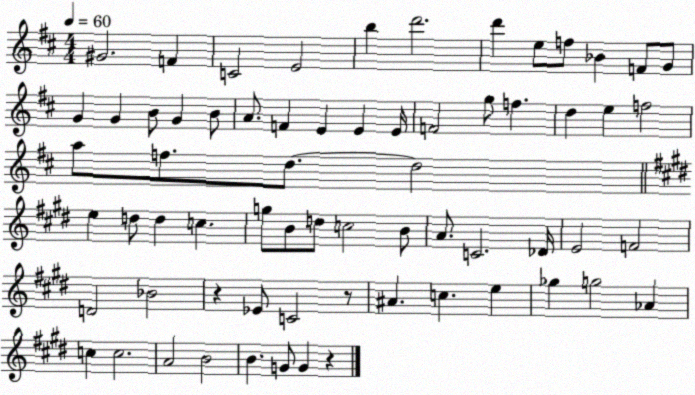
X:1
T:
M:4/4
L:1/8
Q:1/4=60
K:D
^G6 =F2 | =C4 E4 | b2 d'6 | d'2 e =f _B2 =F G |
G2 G2 B G2 B | A3/2 =F2 E2 E2 E/2 | =F4 g =f3 | d2 e2 =f4 |
a =f3/2 d3/2- d4 ||
K:E
e2 =d =d2 =c3 | =g B =d =c4 B | A3/2 =C6 _D/2 | E4 =F4 |
=D4 _B4 | z2 _E =C4 z | ^A3 =c3 e2 | _g2 =g4 _A2 |
=c2 =c6 | A4 B4 | B3 =G =G2 z2 |]